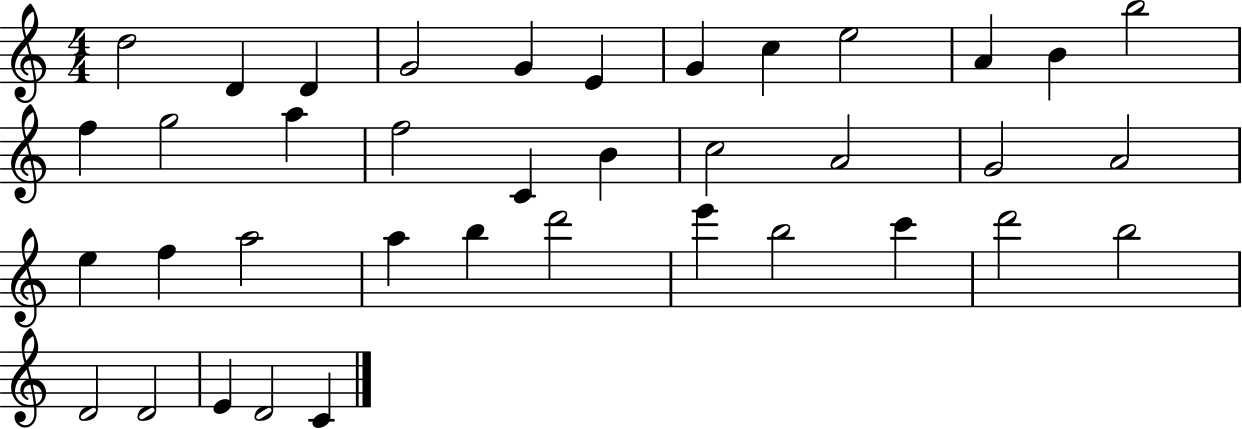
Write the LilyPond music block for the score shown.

{
  \clef treble
  \numericTimeSignature
  \time 4/4
  \key c \major
  d''2 d'4 d'4 | g'2 g'4 e'4 | g'4 c''4 e''2 | a'4 b'4 b''2 | \break f''4 g''2 a''4 | f''2 c'4 b'4 | c''2 a'2 | g'2 a'2 | \break e''4 f''4 a''2 | a''4 b''4 d'''2 | e'''4 b''2 c'''4 | d'''2 b''2 | \break d'2 d'2 | e'4 d'2 c'4 | \bar "|."
}